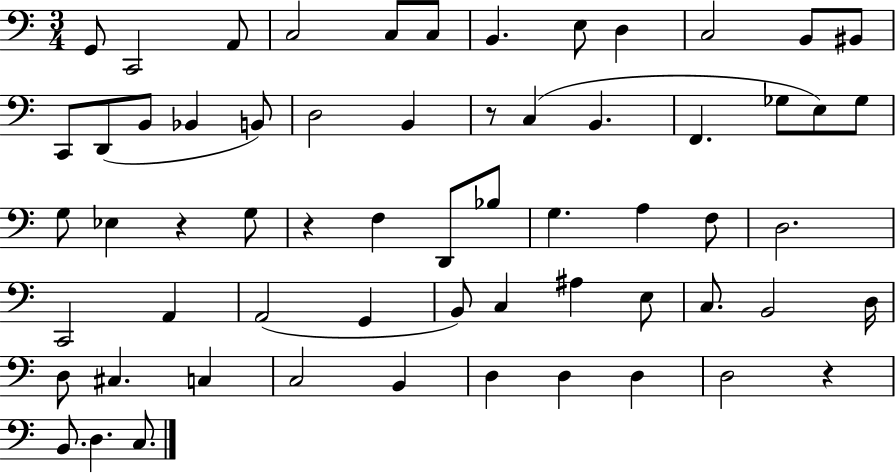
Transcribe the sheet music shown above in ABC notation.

X:1
T:
M:3/4
L:1/8
K:C clef=bass
G,, C,,4 A,, | C,4 C, C, | B,,3 E, D,2 | C,4 B,, ^B,, |
C,, (D,, B,, _B,,2 =B,,) | D,4 B,,2 | z (C,2 B,,3 | F,,3 _G, E,) _G, |
G, _E,2 z2 G, | z2 F,2 D,, _B, | G,3 A,2 F, | D,6 |
C,,4 A,,2 | (A,,4 G,,2 | B,,) C,2 ^A,2 E, | C,3/2 B,,4 D,/2 |
D, ^C,3 =C,2 | C,4 B,,2 | D,2 D,2 D,2 | D,4 z2 |
B,,3/2 D,3 C,3/2 |]